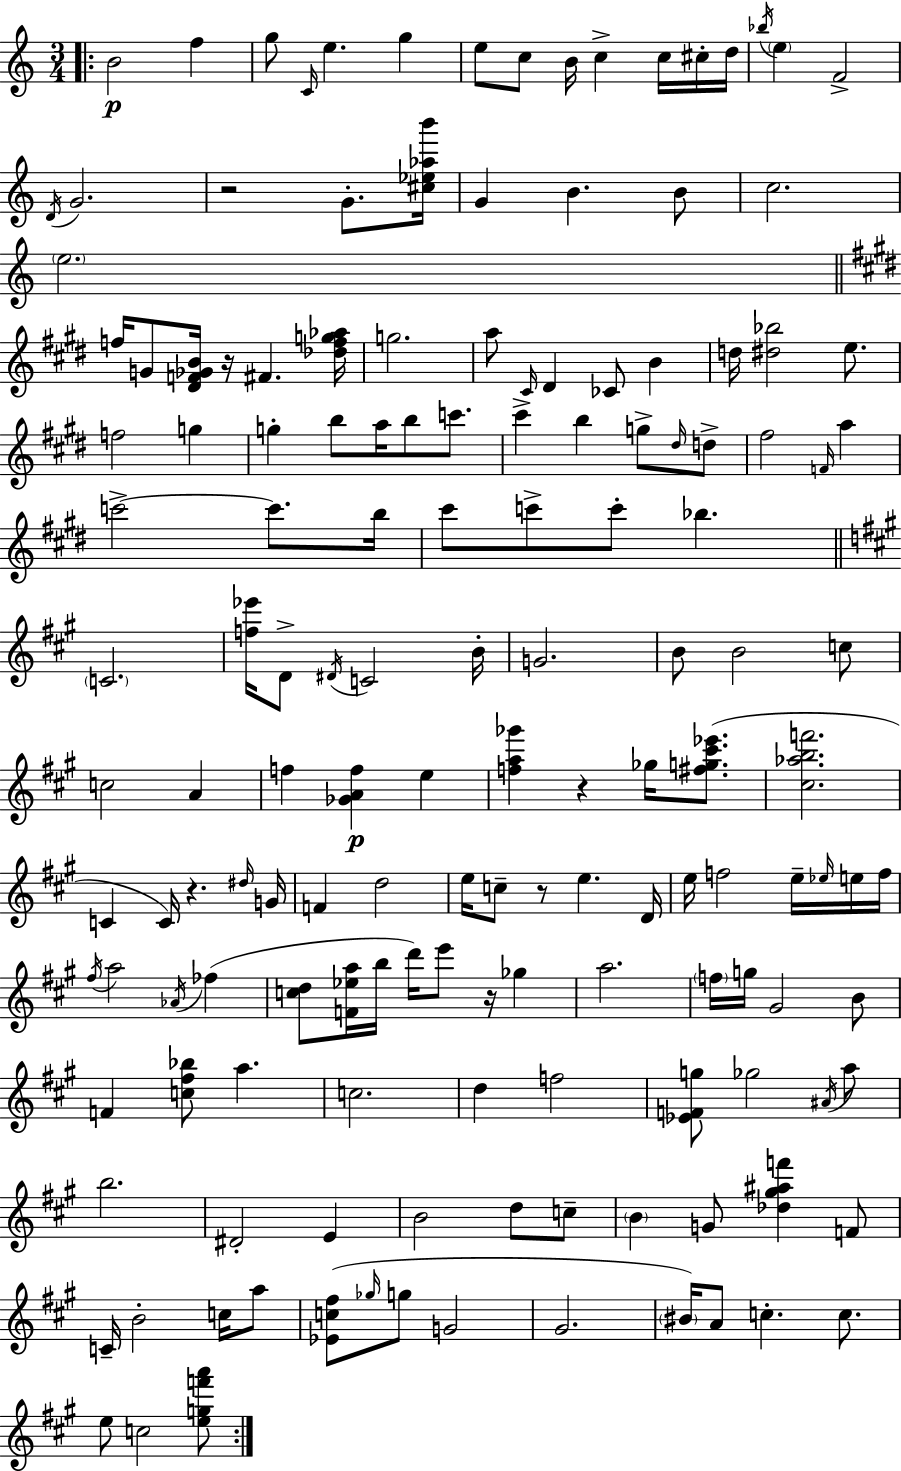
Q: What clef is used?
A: treble